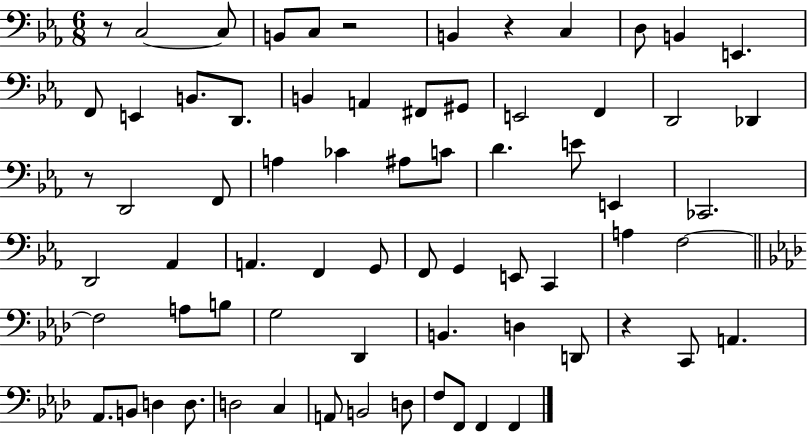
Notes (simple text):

R/e C3/h C3/e B2/e C3/e R/h B2/q R/q C3/q D3/e B2/q E2/q. F2/e E2/q B2/e. D2/e. B2/q A2/q F#2/e G#2/e E2/h F2/q D2/h Db2/q R/e D2/h F2/e A3/q Cb4/q A#3/e C4/e D4/q. E4/e E2/q Cb2/h. D2/h Ab2/q A2/q. F2/q G2/e F2/e G2/q E2/e C2/q A3/q F3/h F3/h A3/e B3/e G3/h Db2/q B2/q. D3/q D2/e R/q C2/e A2/q. Ab2/e. B2/e D3/q D3/e. D3/h C3/q A2/e B2/h D3/e F3/e F2/e F2/q F2/q